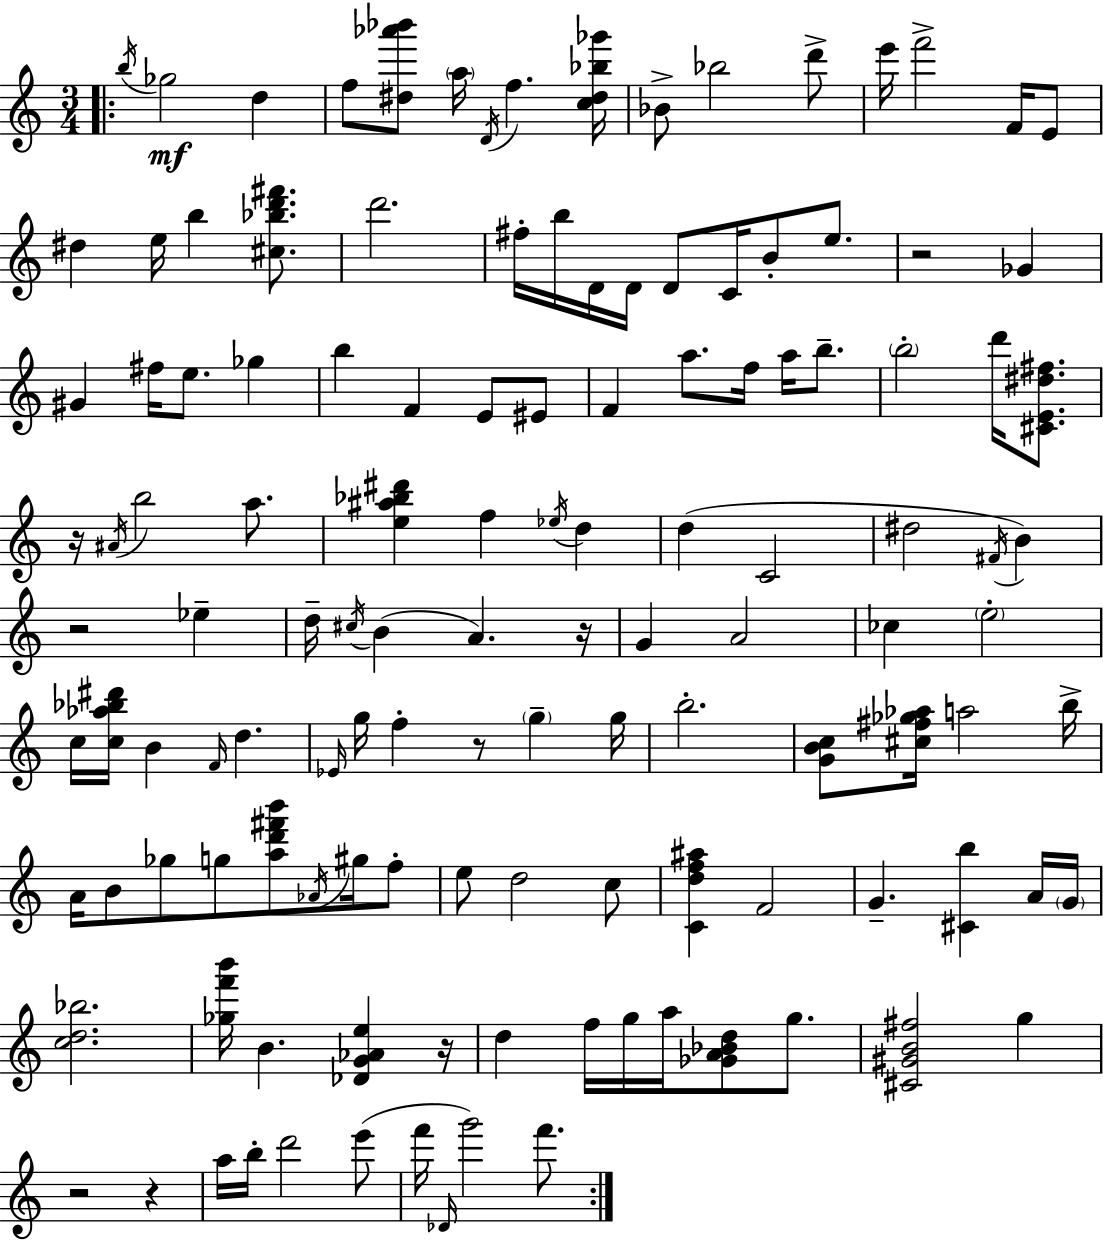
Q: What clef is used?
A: treble